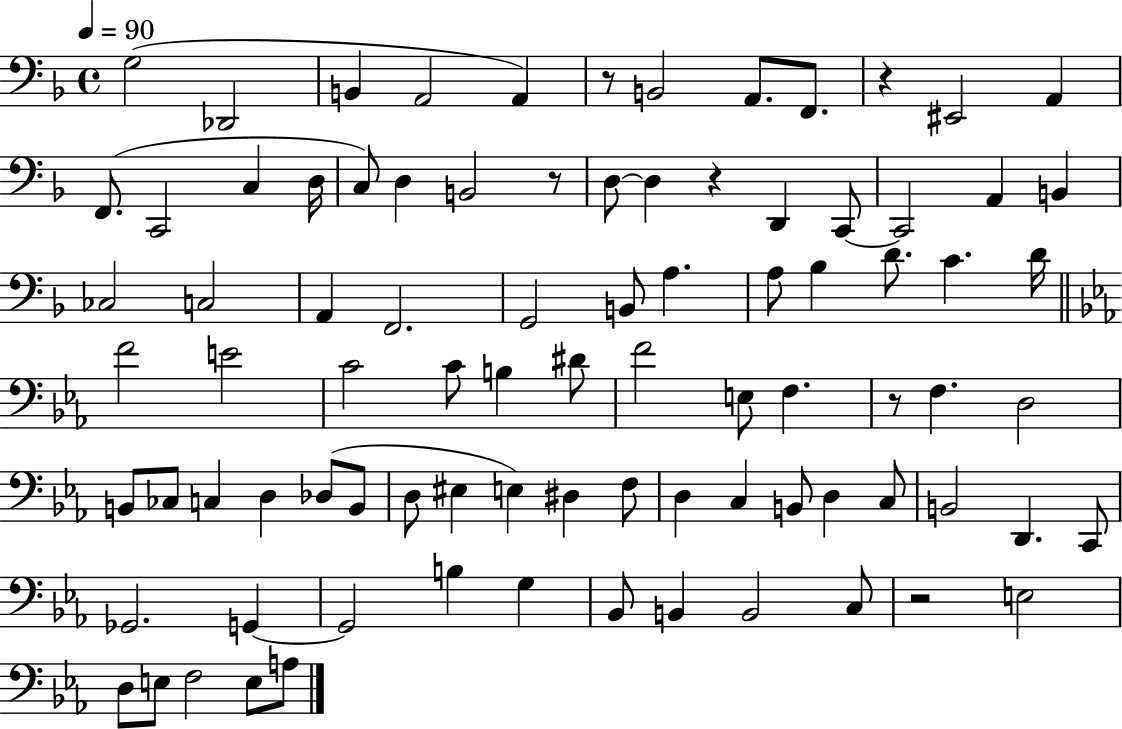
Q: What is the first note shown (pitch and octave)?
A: G3